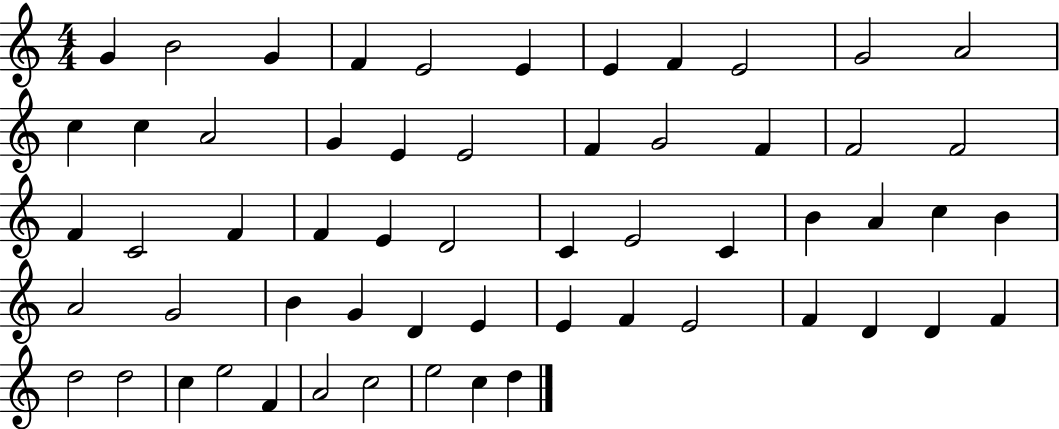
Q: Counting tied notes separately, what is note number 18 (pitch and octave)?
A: F4